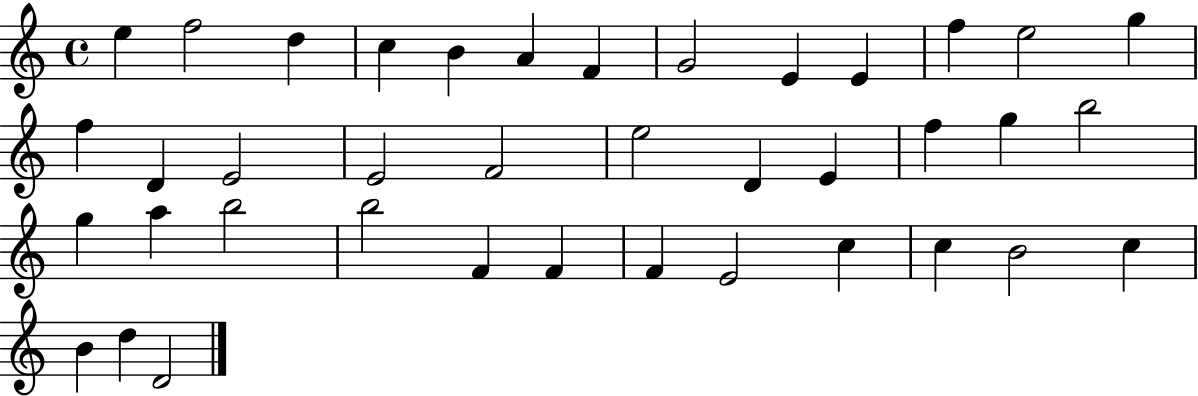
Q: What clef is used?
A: treble